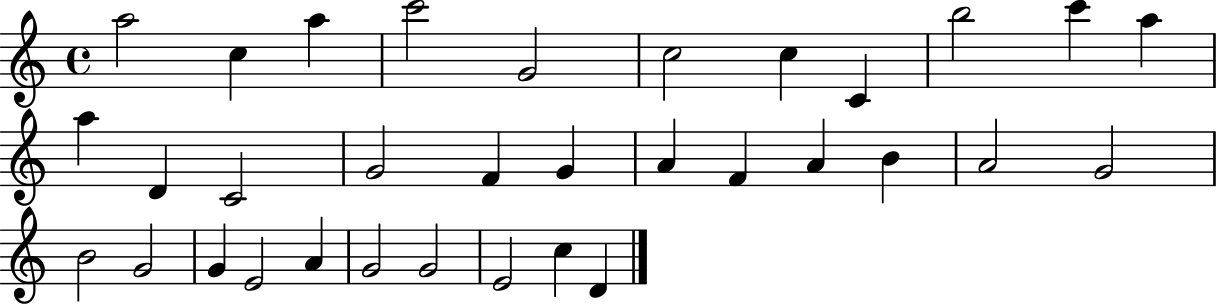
A5/h C5/q A5/q C6/h G4/h C5/h C5/q C4/q B5/h C6/q A5/q A5/q D4/q C4/h G4/h F4/q G4/q A4/q F4/q A4/q B4/q A4/h G4/h B4/h G4/h G4/q E4/h A4/q G4/h G4/h E4/h C5/q D4/q